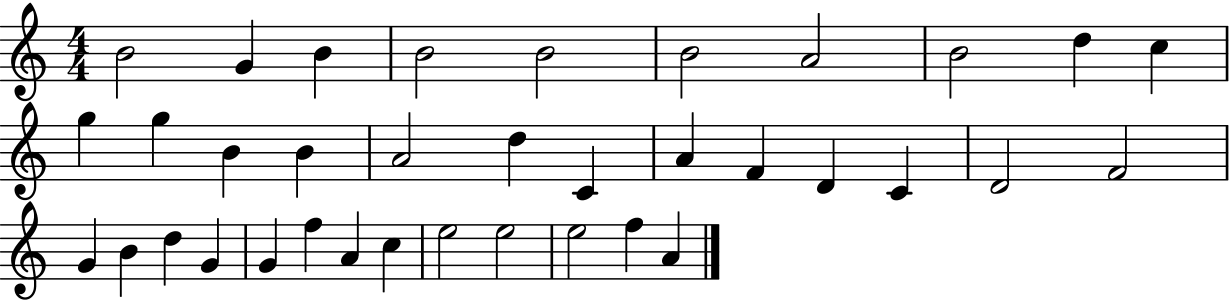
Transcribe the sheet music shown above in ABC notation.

X:1
T:
M:4/4
L:1/8
K:C
B4 G2 B2 | B4 B4 | B4 A4 | B4 d2 c2 |
g2 g2 B2 B2 | A4 d2 C2 | A2 F2 D2 C2 | D4 F4 |
G2 B2 d2 G2 | G2 f2 A2 c2 | e4 e4 | e4 f2 A2 |]